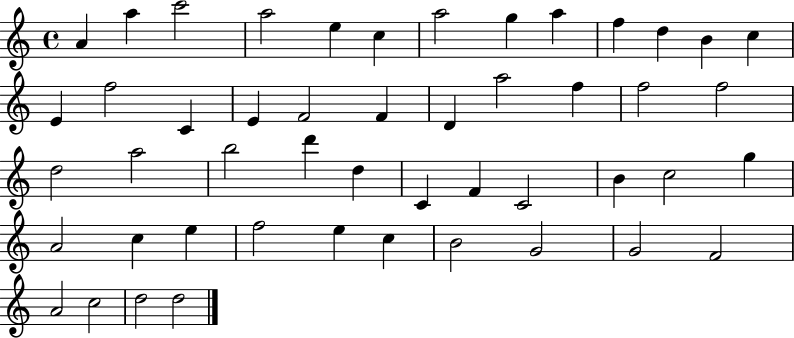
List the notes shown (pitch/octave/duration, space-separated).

A4/q A5/q C6/h A5/h E5/q C5/q A5/h G5/q A5/q F5/q D5/q B4/q C5/q E4/q F5/h C4/q E4/q F4/h F4/q D4/q A5/h F5/q F5/h F5/h D5/h A5/h B5/h D6/q D5/q C4/q F4/q C4/h B4/q C5/h G5/q A4/h C5/q E5/q F5/h E5/q C5/q B4/h G4/h G4/h F4/h A4/h C5/h D5/h D5/h